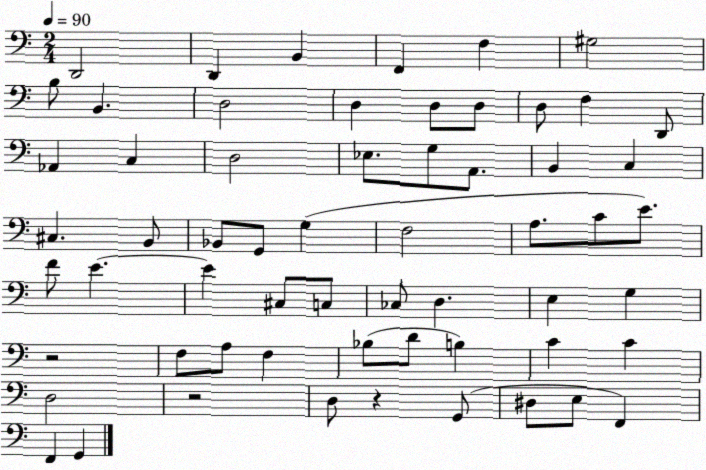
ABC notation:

X:1
T:
M:2/4
L:1/8
Q:1/4=90
K:C clef=bass
D,,4 | D,,2 B,,2 | F,,2 F,2 | ^G,4 |
B, B,,3 | D,4 | D,2 D, D, | D, F,2 D,, |
_A,,2 C,2 | D,4 | _E,3/2 G, A,,3/2 | B,,2 C,2 |
^C,3 B,, | _B,, G,, (G,2 | F,4 | A,3/2 C E3/2) |
F E3- | E2 ^C, =C, | _C, D,3 | E,2 G,2 |
z4 | F, A, F,2 | (_B, D =B,2) | C2 C2 |
D,4 | z4 | D, z2 (G,, | ^D, E, F,,2) |
F,,2 G,,2 |]